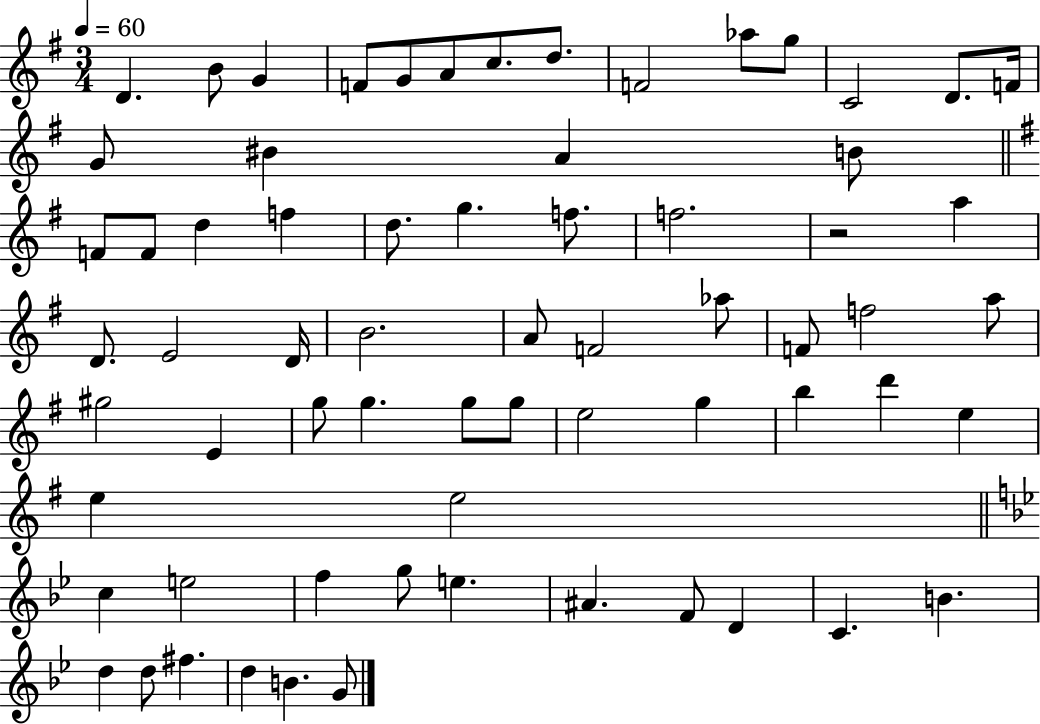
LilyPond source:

{
  \clef treble
  \numericTimeSignature
  \time 3/4
  \key g \major
  \tempo 4 = 60
  d'4. b'8 g'4 | f'8 g'8 a'8 c''8. d''8. | f'2 aes''8 g''8 | c'2 d'8. f'16 | \break g'8 bis'4 a'4 b'8 | \bar "||" \break \key g \major f'8 f'8 d''4 f''4 | d''8. g''4. f''8. | f''2. | r2 a''4 | \break d'8. e'2 d'16 | b'2. | a'8 f'2 aes''8 | f'8 f''2 a''8 | \break gis''2 e'4 | g''8 g''4. g''8 g''8 | e''2 g''4 | b''4 d'''4 e''4 | \break e''4 e''2 | \bar "||" \break \key bes \major c''4 e''2 | f''4 g''8 e''4. | ais'4. f'8 d'4 | c'4. b'4. | \break d''4 d''8 fis''4. | d''4 b'4. g'8 | \bar "|."
}